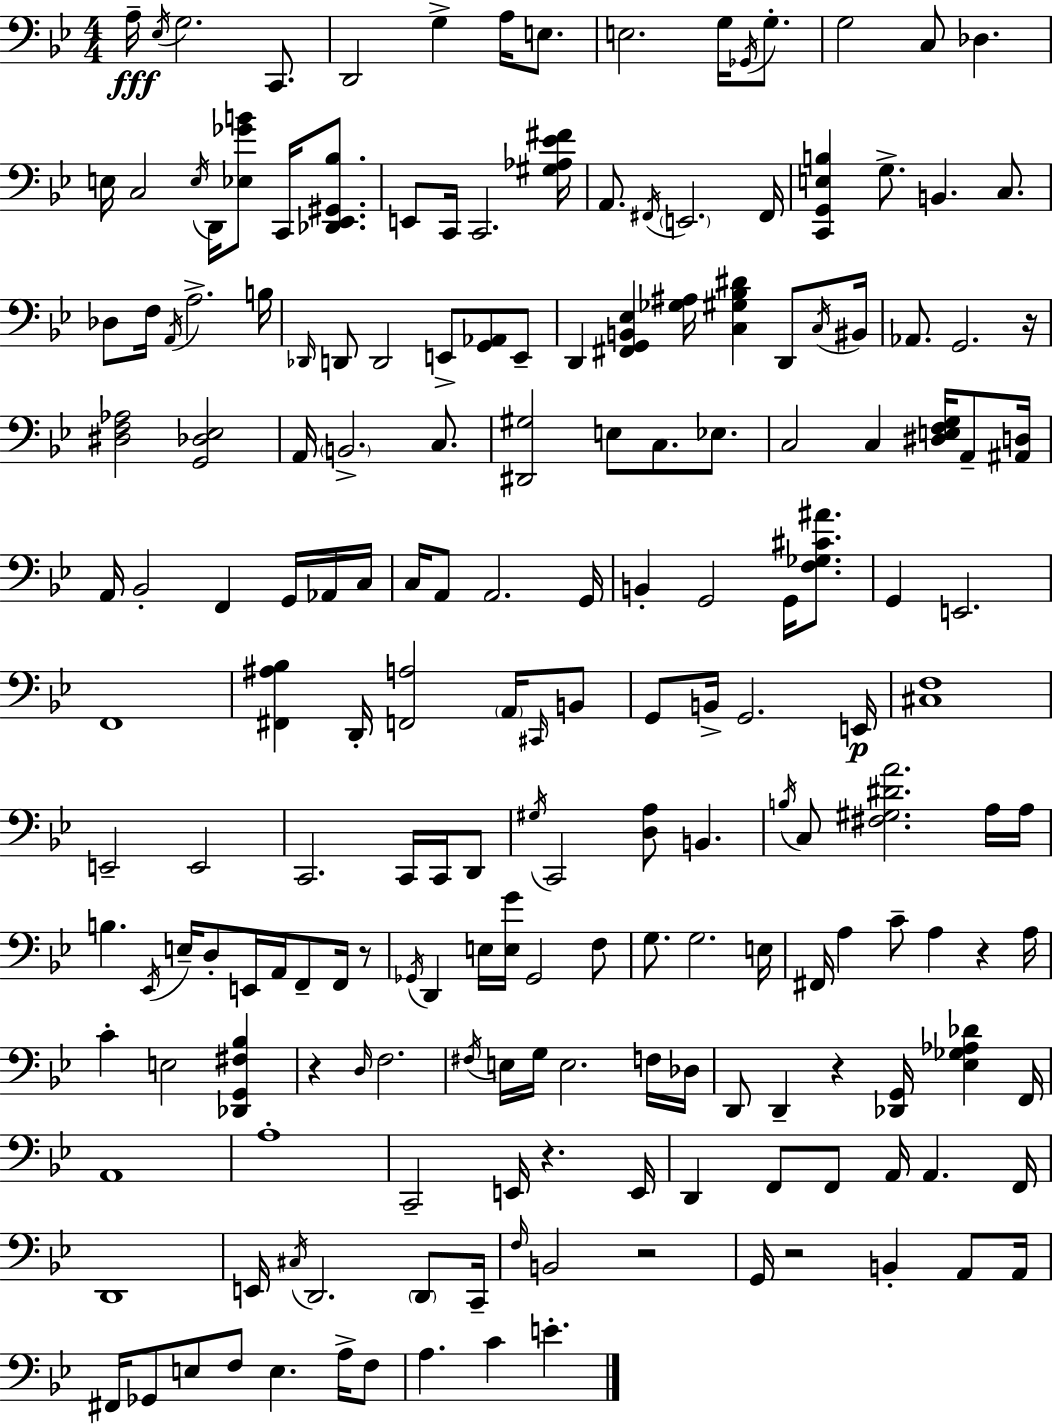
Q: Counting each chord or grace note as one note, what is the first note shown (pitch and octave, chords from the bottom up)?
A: A3